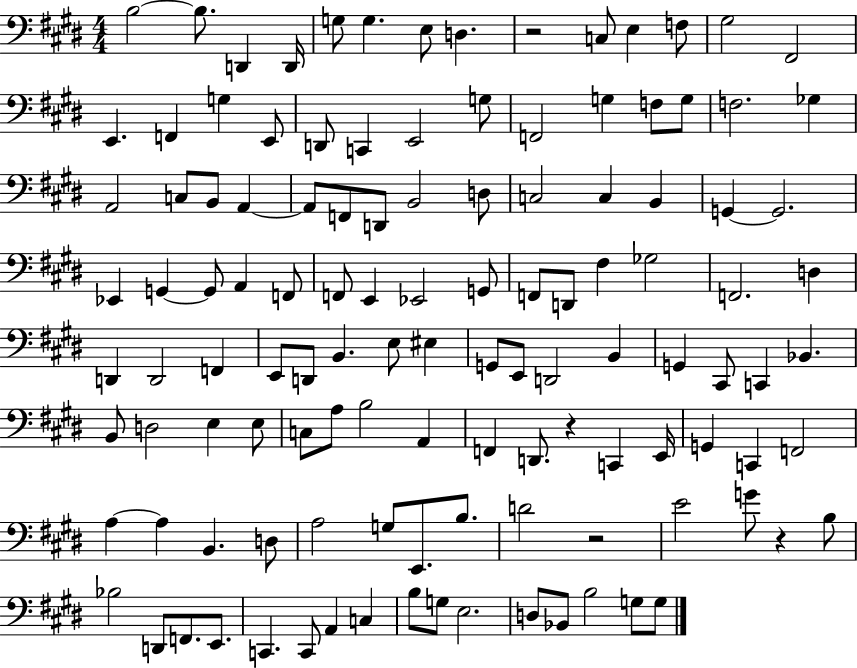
B3/h B3/e. D2/q D2/s G3/e G3/q. E3/e D3/q. R/h C3/e E3/q F3/e G#3/h F#2/h E2/q. F2/q G3/q E2/e D2/e C2/q E2/h G3/e F2/h G3/q F3/e G3/e F3/h. Gb3/q A2/h C3/e B2/e A2/q A2/e F2/e D2/e B2/h D3/e C3/h C3/q B2/q G2/q G2/h. Eb2/q G2/q G2/e A2/q F2/e F2/e E2/q Eb2/h G2/e F2/e D2/e F#3/q Gb3/h F2/h. D3/q D2/q D2/h F2/q E2/e D2/e B2/q. E3/e E#3/q G2/e E2/e D2/h B2/q G2/q C#2/e C2/q Bb2/q. B2/e D3/h E3/q E3/e C3/e A3/e B3/h A2/q F2/q D2/e. R/q C2/q E2/s G2/q C2/q F2/h A3/q A3/q B2/q. D3/e A3/h G3/e E2/e. B3/e. D4/h R/h E4/h G4/e R/q B3/e Bb3/h D2/e F2/e. E2/e. C2/q. C2/e A2/q C3/q B3/e G3/e E3/h. D3/e Bb2/e B3/h G3/e G3/e